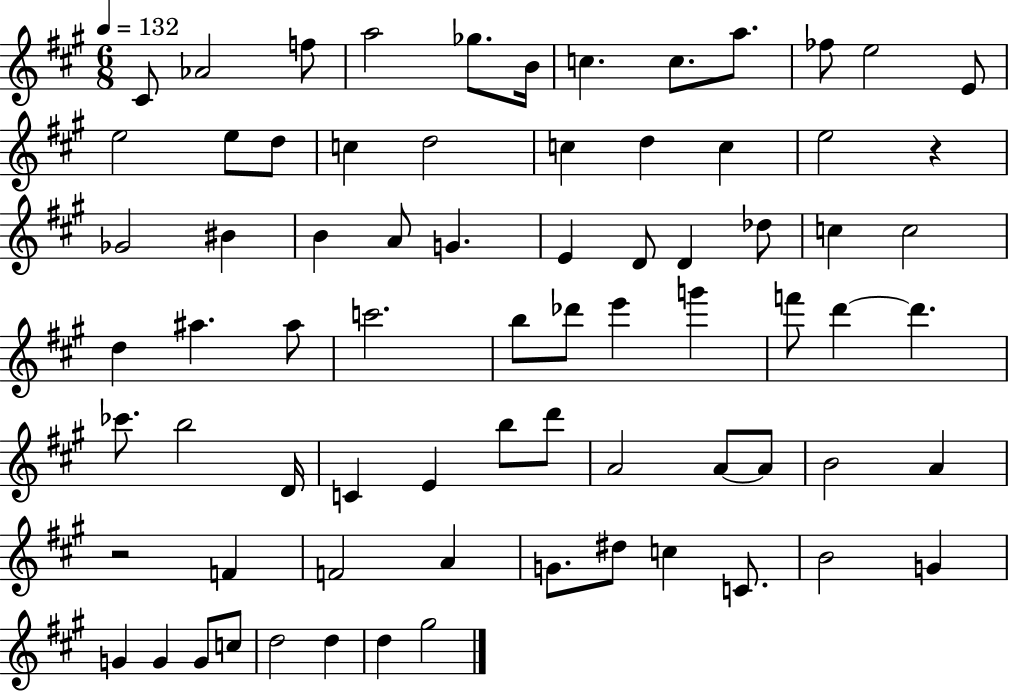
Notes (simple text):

C#4/e Ab4/h F5/e A5/h Gb5/e. B4/s C5/q. C5/e. A5/e. Fb5/e E5/h E4/e E5/h E5/e D5/e C5/q D5/h C5/q D5/q C5/q E5/h R/q Gb4/h B#4/q B4/q A4/e G4/q. E4/q D4/e D4/q Db5/e C5/q C5/h D5/q A#5/q. A#5/e C6/h. B5/e Db6/e E6/q G6/q F6/e D6/q D6/q. Cb6/e. B5/h D4/s C4/q E4/q B5/e D6/e A4/h A4/e A4/e B4/h A4/q R/h F4/q F4/h A4/q G4/e. D#5/e C5/q C4/e. B4/h G4/q G4/q G4/q G4/e C5/e D5/h D5/q D5/q G#5/h